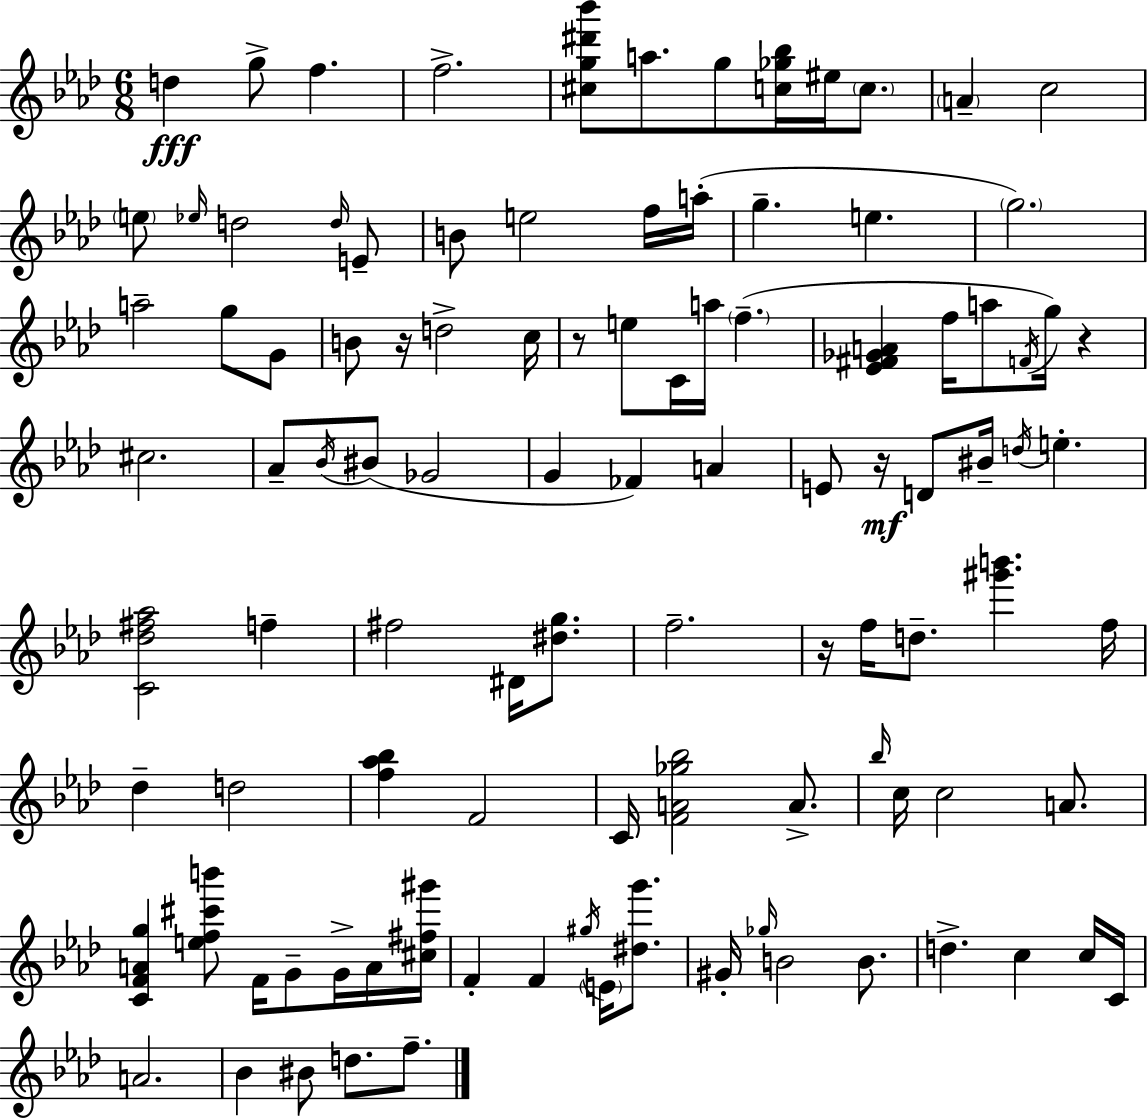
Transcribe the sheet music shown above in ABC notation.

X:1
T:
M:6/8
L:1/8
K:Fm
!fff!=d2 !accent!g f3 | !accent!f6 | [^cg^d'b'] =a3/2 g [=c_gb]/2 ^e/2 =c3/2 | !tenuto!=A2 c4 |
=e {_e/2} =d4 {=d/2} !tenuto!=E | =B =e4 f/2 (.=a/2 | !tenuto!g3 =e3 | g6) |
!tenuto!=a4 g G | =B z/2 !accent!=d4 c/2 | z =e C/2 =a/2 (!tenuto!f3 | [E^F_G=A]2 =f/2 =a {/=F/2} =g/2) z2 |
^c6 | !tenuto!A {/B/2} (^B _G4 | G2 _F2) =A2 | =E !mf!z/2 =D !tenuto!^B/2 {/=d/2} .=e3 |
[Cd^fa]4 !tenuto!=f2 | ^f4 ^D/2 [^dg]3/2 | !tenuto!f6 | z/2 f/2 !tenuto!=d3/2 [^g'=b']3 f/2 |
!tenuto!d2 =d4 | [fab]2 F4 | C/2 [F=A_gb]4 !accent!=A3/2 | {b/2} c/2 c4 =A3/2 |
[CF=Ag]2 [=ef^c'=b'] F/2 !tenuto!G !accent!G/2 =A/2 [^c^f^g']/2 | .F2 F2 {/^g/2} =E/2 [^d=g']3/2 | .^G/2 {_g/2} =B4 =B3/2 | !accent!=d3 c2 c/2 C/2 |
=A6 | B2 ^B =d3/2 !tenuto!f3/2 |]